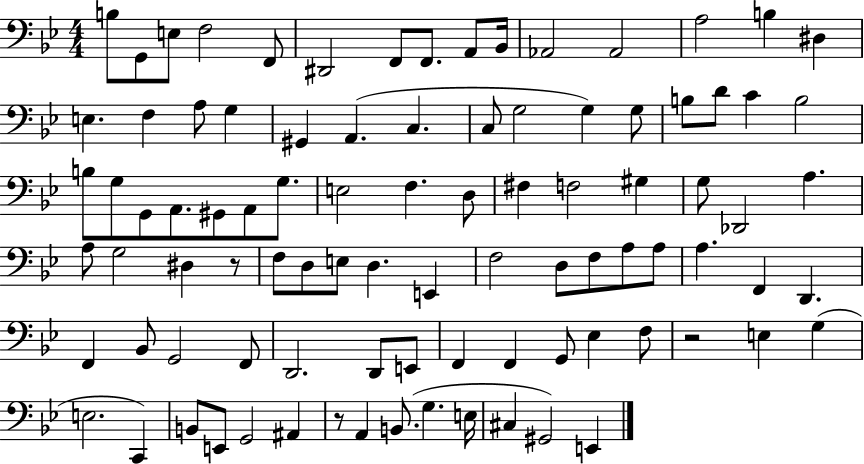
{
  \clef bass
  \numericTimeSignature
  \time 4/4
  \key bes \major
  b8 g,8 e8 f2 f,8 | dis,2 f,8 f,8. a,8 bes,16 | aes,2 aes,2 | a2 b4 dis4 | \break e4. f4 a8 g4 | gis,4 a,4.( c4. | c8 g2 g4) g8 | b8 d'8 c'4 b2 | \break b8 g8 g,8 a,8. gis,8 a,8 g8. | e2 f4. d8 | fis4 f2 gis4 | g8 des,2 a4. | \break a8 g2 dis4 r8 | f8 d8 e8 d4. e,4 | f2 d8 f8 a8 a8 | a4. f,4 d,4. | \break f,4 bes,8 g,2 f,8 | d,2. d,8 e,8 | f,4 f,4 g,8 ees4 f8 | r2 e4 g4( | \break e2. c,4) | b,8 e,8 g,2 ais,4 | r8 a,4 b,8.( g4. e16 | cis4 gis,2) e,4 | \break \bar "|."
}